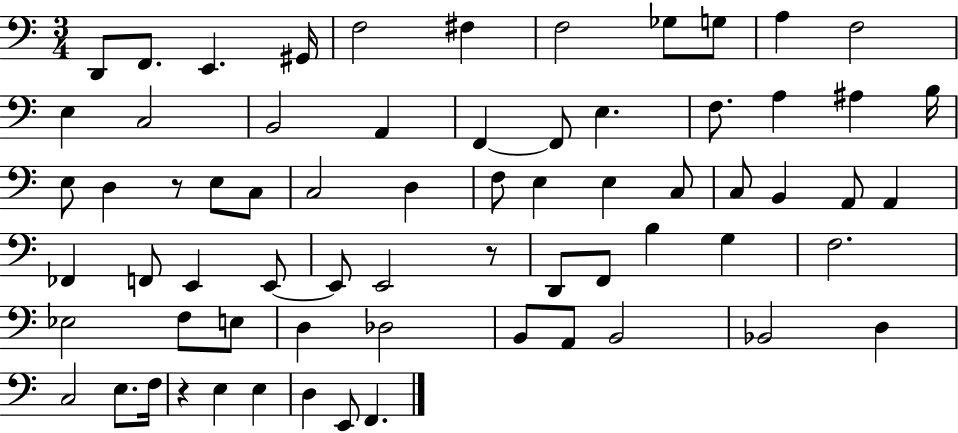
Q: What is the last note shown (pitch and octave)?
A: F2